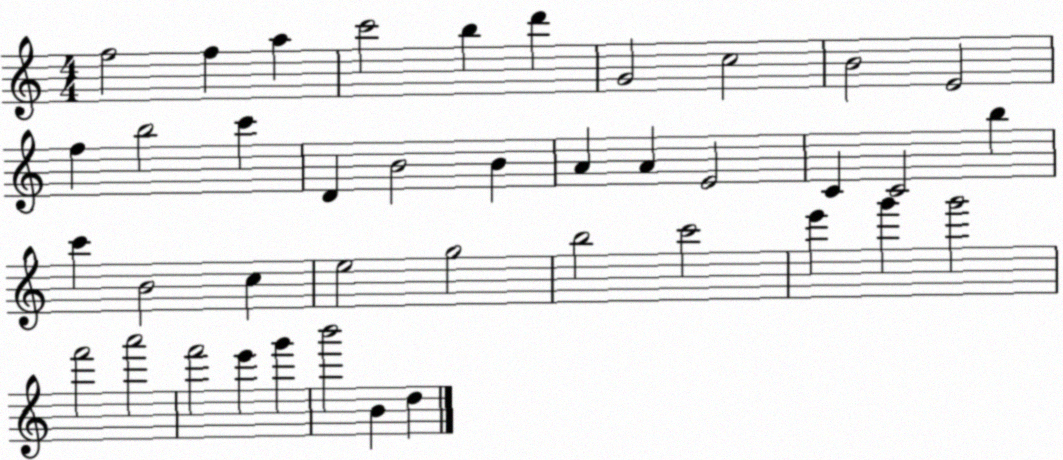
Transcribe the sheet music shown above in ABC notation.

X:1
T:
M:4/4
L:1/8
K:C
f4 f2 a2 | c'4 b2 d'2 | G4 c4 | B4 E4 |
f2 b4 c'2 | D2 B4 B2 | A2 A2 E4 | C2 C4 b2 |
c'2 B4 c2 | e4 g4 | b4 c'4 | e'2 g'2 g'4 |
f'4 a'4 | f'4 e'2 g'2 | b'4 B2 d2 |]